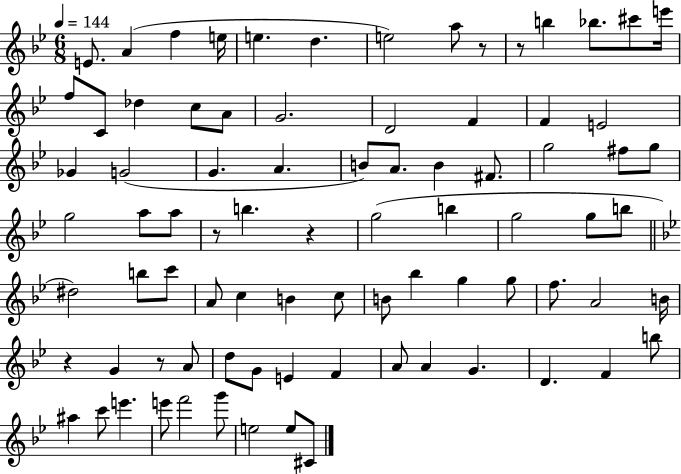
{
  \clef treble
  \numericTimeSignature
  \time 6/8
  \key bes \major
  \tempo 4 = 144
  e'8. a'4( f''4 e''16 | e''4. d''4. | e''2) a''8 r8 | r8 b''4 bes''8. cis'''8 e'''16 | \break f''8 c'8 des''4 c''8 a'8 | g'2. | d'2 f'4 | f'4 e'2 | \break ges'4 g'2( | g'4. a'4. | b'8) a'8. b'4 fis'8. | g''2 fis''8 g''8 | \break g''2 a''8 a''8 | r8 b''4. r4 | g''2( b''4 | g''2 g''8 b''8 | \break \bar "||" \break \key bes \major dis''2) b''8 c'''8 | a'8 c''4 b'4 c''8 | b'8 bes''4 g''4 g''8 | f''8. a'2 b'16 | \break r4 g'4 r8 a'8 | d''8 g'8 e'4 f'4 | a'8 a'4 g'4. | d'4. f'4 b''8 | \break ais''4 c'''8 e'''4. | e'''8 f'''2 g'''8 | e''2 e''8 cis'8 | \bar "|."
}